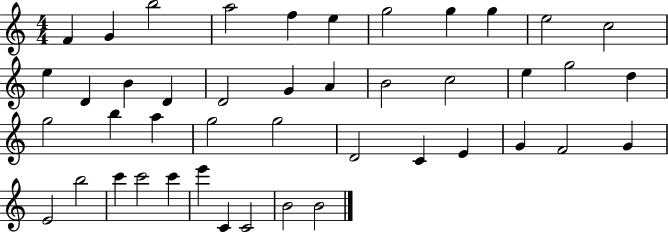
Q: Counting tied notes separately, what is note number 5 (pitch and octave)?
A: F5